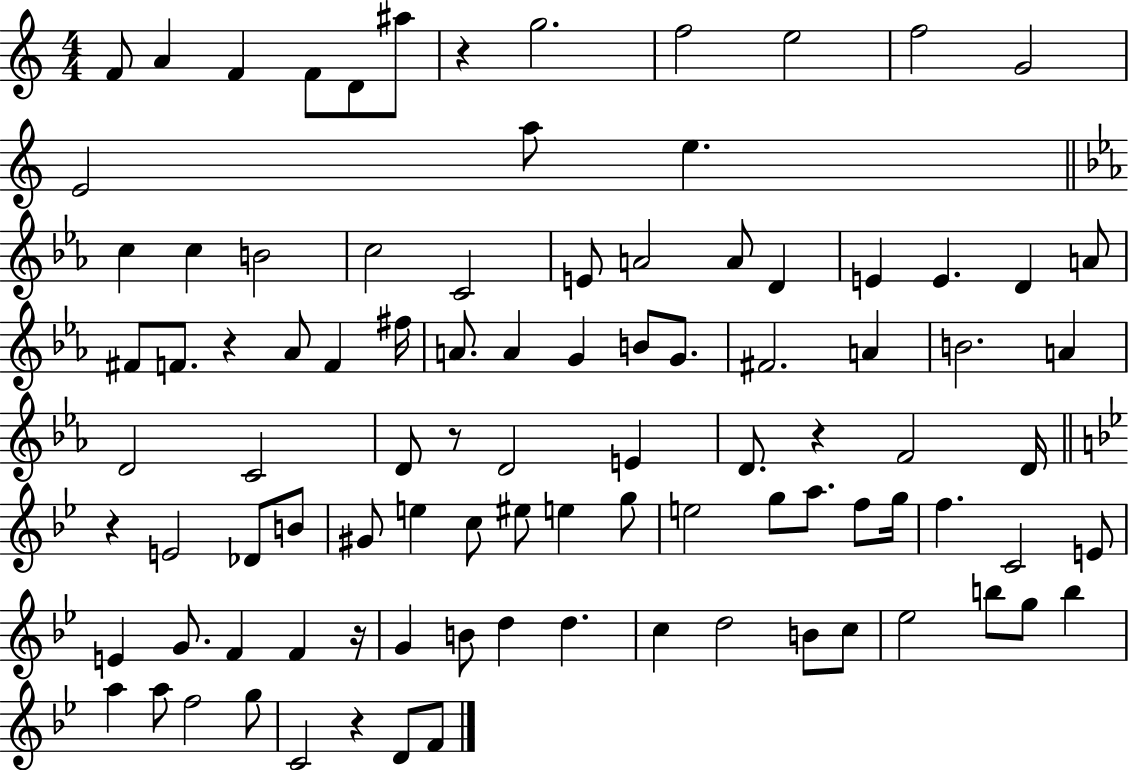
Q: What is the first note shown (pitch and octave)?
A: F4